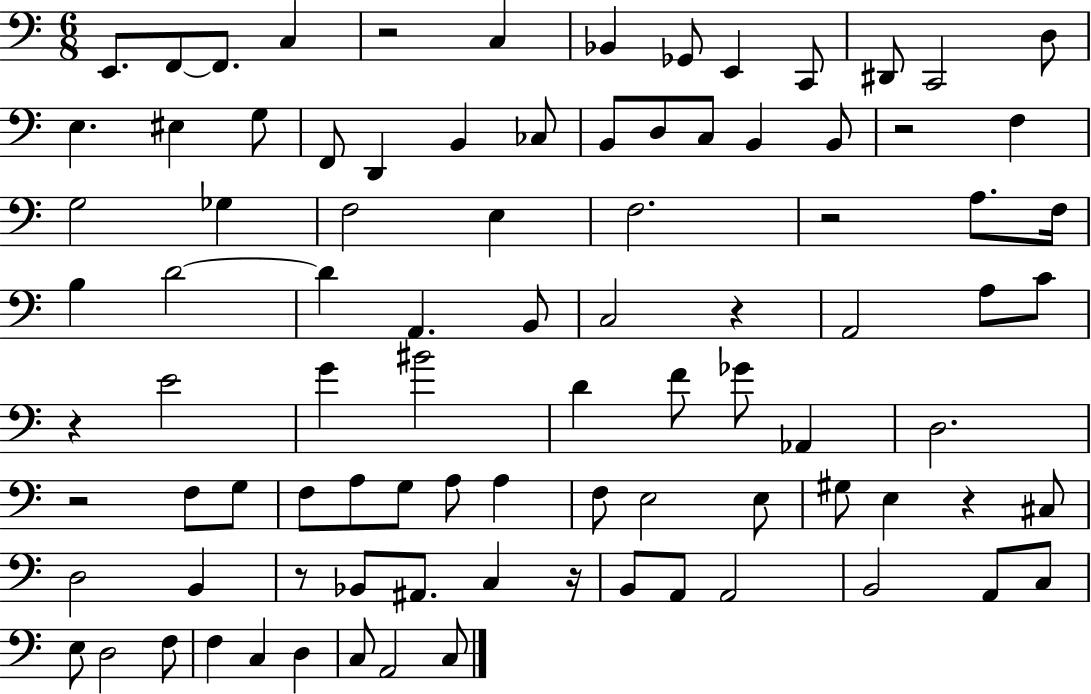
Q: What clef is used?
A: bass